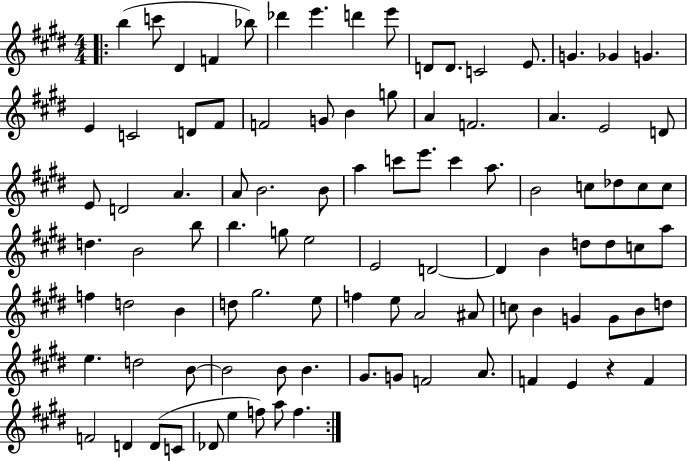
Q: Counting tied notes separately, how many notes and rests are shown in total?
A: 98